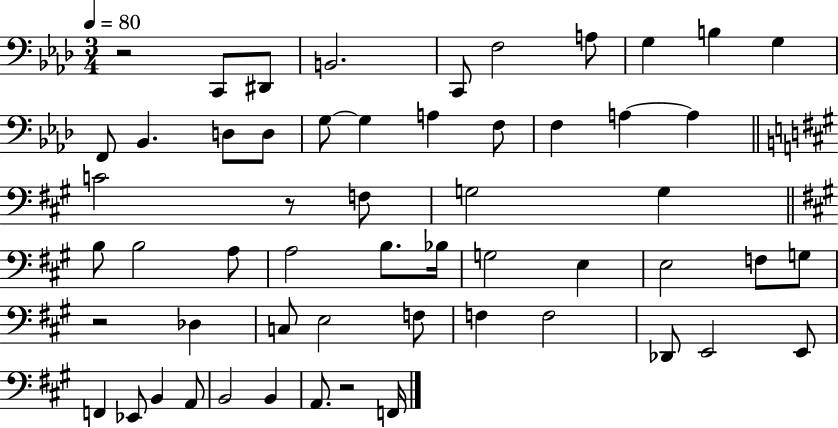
R/h C2/e D#2/e B2/h. C2/e F3/h A3/e G3/q B3/q G3/q F2/e Bb2/q. D3/e D3/e G3/e G3/q A3/q F3/e F3/q A3/q A3/q C4/h R/e F3/e G3/h G3/q B3/e B3/h A3/e A3/h B3/e. Bb3/s G3/h E3/q E3/h F3/e G3/e R/h Db3/q C3/e E3/h F3/e F3/q F3/h Db2/e E2/h E2/e F2/q Eb2/e B2/q A2/e B2/h B2/q A2/e. R/h F2/s